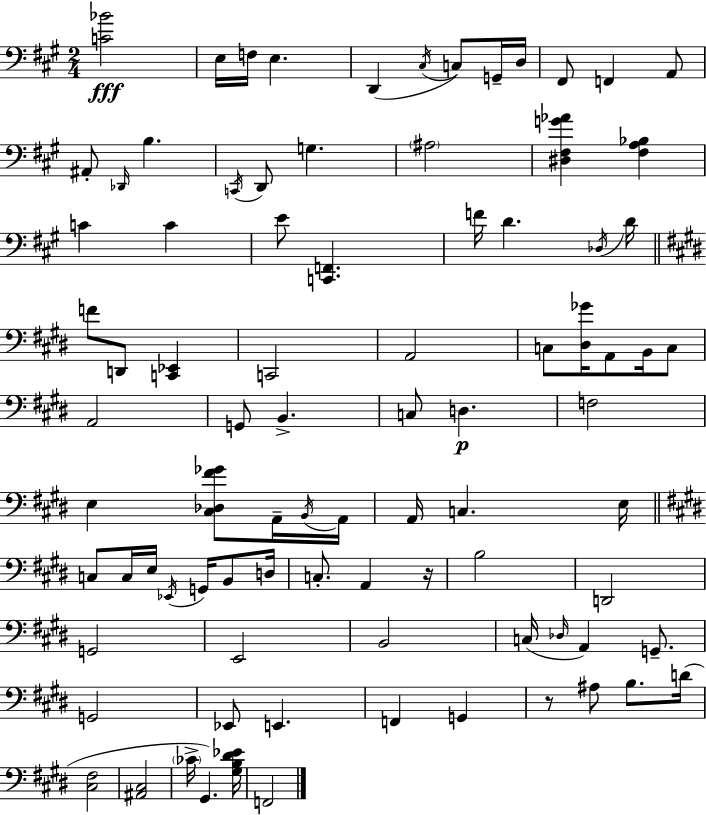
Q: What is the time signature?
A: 2/4